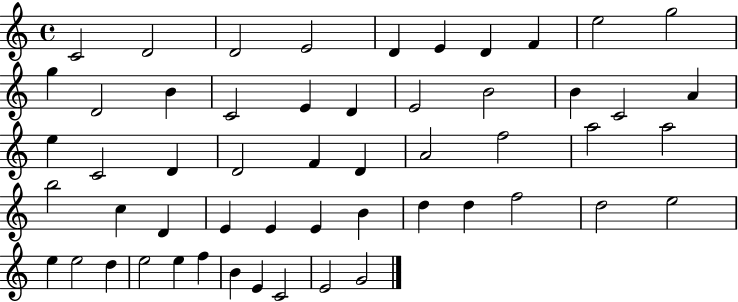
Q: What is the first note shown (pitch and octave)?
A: C4